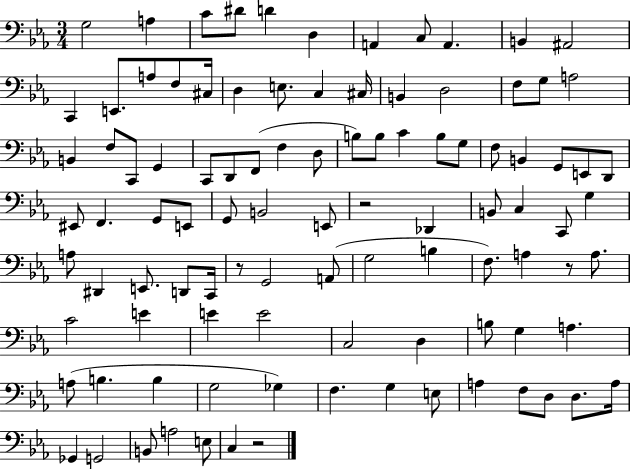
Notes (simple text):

G3/h A3/q C4/e D#4/e D4/q D3/q A2/q C3/e A2/q. B2/q A#2/h C2/q E2/e. A3/e F3/e C#3/s D3/q E3/e. C3/q C#3/s B2/q D3/h F3/e G3/e A3/h B2/q F3/e C2/e G2/q C2/e D2/e F2/e F3/q D3/e B3/e B3/e C4/q B3/e G3/e F3/e B2/q G2/e E2/e D2/e E#2/e F2/q. G2/e E2/e G2/e B2/h E2/e R/h Db2/q B2/e C3/q C2/e G3/q A3/e D#2/q E2/e. D2/e C2/s R/e G2/h A2/e G3/h B3/q F3/e. A3/q R/e A3/e. C4/h E4/q E4/q E4/h C3/h D3/q B3/e G3/q A3/q. A3/e B3/q. B3/q G3/h Gb3/q F3/q. G3/q E3/e A3/q F3/e D3/e D3/e. A3/s Gb2/q G2/h B2/e A3/h E3/e C3/q R/h